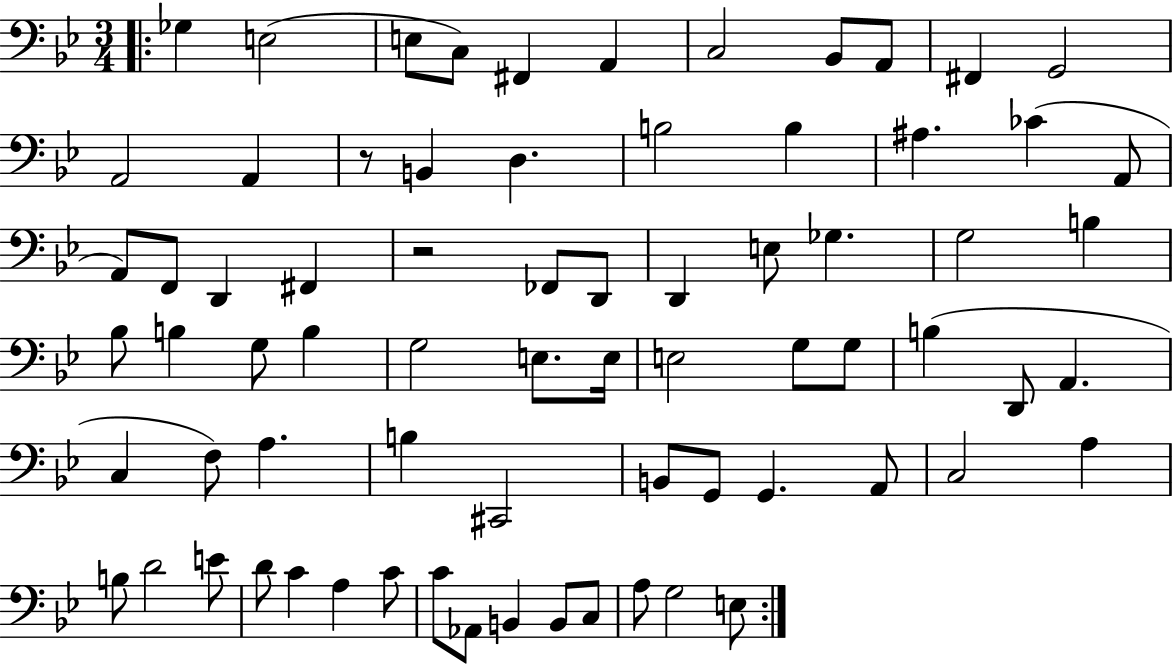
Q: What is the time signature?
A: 3/4